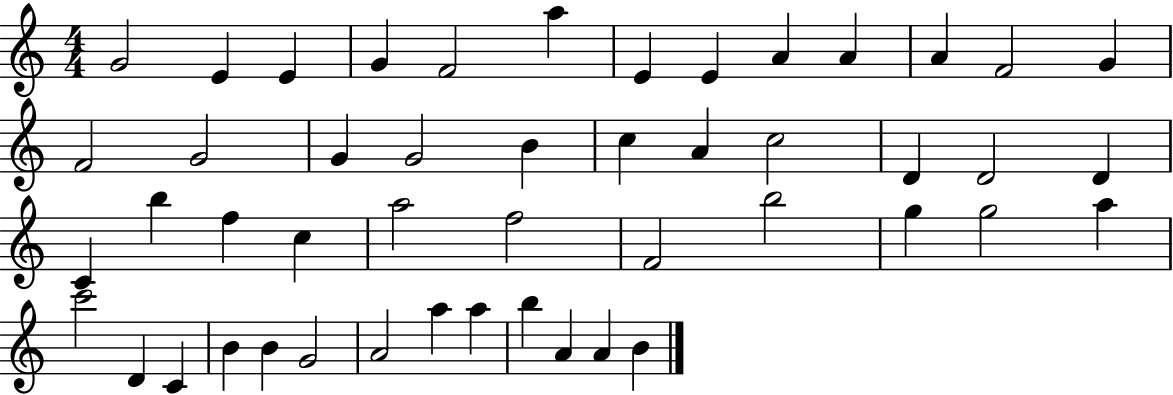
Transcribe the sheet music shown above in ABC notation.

X:1
T:
M:4/4
L:1/8
K:C
G4 E2 E2 | G2 F4 a2 | E2 E2 A2 A2 | A2 F4 G2 |
F4 G4 | G2 G4 B2 | c2 A2 c4 | D2 D4 D2 |
C2 b2 f2 c2 | a4 f4 | F4 b4 | g2 g4 a2 |
c'4 D2 C2 | B2 B2 G4 | A4 a2 a2 | b2 A2 A2 B2 |]